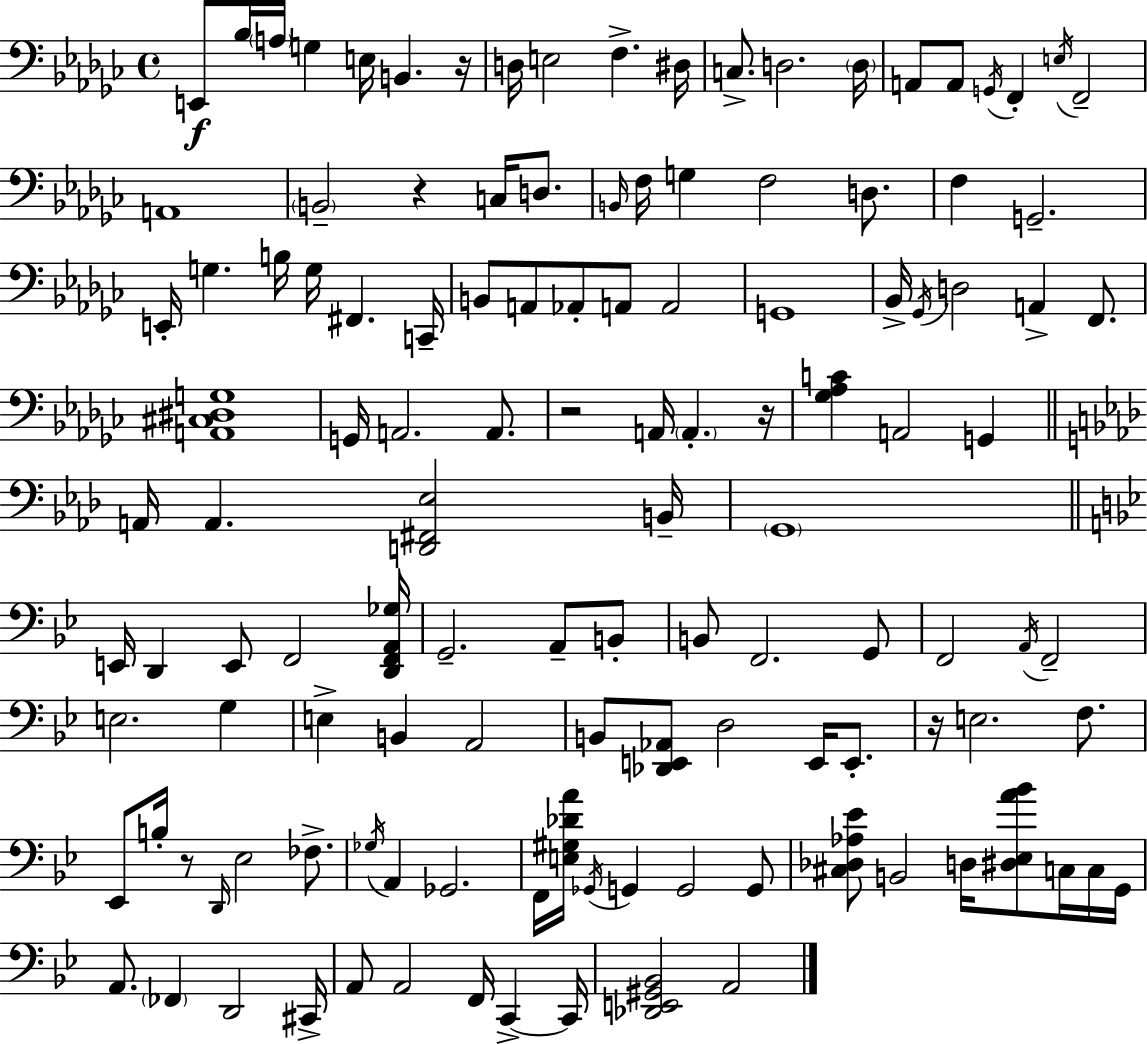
{
  \clef bass
  \time 4/4
  \defaultTimeSignature
  \key ees \minor
  e,8\f bes16 \parenthesize a16 g4 e16 b,4. r16 | d16 e2 f4.-> dis16 | c8.-> d2. \parenthesize d16 | a,8 a,8 \acciaccatura { g,16 } f,4-. \acciaccatura { e16 } f,2-- | \break a,1 | \parenthesize b,2-- r4 c16 d8. | \grace { b,16 } f16 g4 f2 d8. | f4 g,2.-- | \break e,16-. g4. b16 g16 fis,4. c,16-- | b,8 a,8 aes,8-. a,8 a,2 | g,1 | bes,16-> \acciaccatura { ges,16 } d2 a,4-> f,8. | \break <a, cis dis g>1 | g,16 a,2. a,8. | r2 a,16 \parenthesize a,4.-. r16 | <ges aes c'>4 a,2 g,4 | \break \bar "||" \break \key aes \major a,16 a,4. <d, fis, ees>2 b,16-- | \parenthesize g,1 | \bar "||" \break \key g \minor e,16 d,4 e,8 f,2 <d, f, a, ges>16 | g,2.-- a,8-- b,8-. | b,8 f,2. g,8 | f,2 \acciaccatura { a,16 } f,2-- | \break e2. g4 | e4-> b,4 a,2 | b,8 <des, e, aes,>8 d2 e,16 e,8.-. | r16 e2. f8. | \break ees,8 b16-. r8 \grace { d,16 } ees2 fes8.-> | \acciaccatura { ges16 } a,4 ges,2. | f,16 <e gis des' a'>16 \acciaccatura { ges,16 } g,4 g,2 g,8 | <cis des aes ees'>8 b,2 d16 <dis ees a' bes'>8 c16 c16 g,16 | \break a,8. \parenthesize fes,4 d,2 cis,16-> | a,8 a,2 f,16 c,4->~ c,16 | <des, e, gis, bes,>2 a,2 | \bar "|."
}